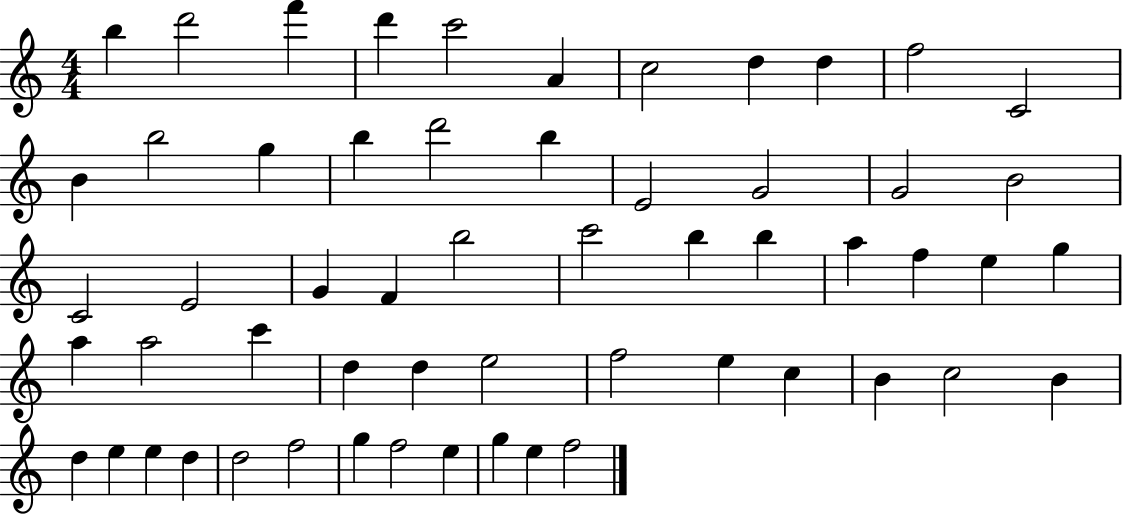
{
  \clef treble
  \numericTimeSignature
  \time 4/4
  \key c \major
  b''4 d'''2 f'''4 | d'''4 c'''2 a'4 | c''2 d''4 d''4 | f''2 c'2 | \break b'4 b''2 g''4 | b''4 d'''2 b''4 | e'2 g'2 | g'2 b'2 | \break c'2 e'2 | g'4 f'4 b''2 | c'''2 b''4 b''4 | a''4 f''4 e''4 g''4 | \break a''4 a''2 c'''4 | d''4 d''4 e''2 | f''2 e''4 c''4 | b'4 c''2 b'4 | \break d''4 e''4 e''4 d''4 | d''2 f''2 | g''4 f''2 e''4 | g''4 e''4 f''2 | \break \bar "|."
}